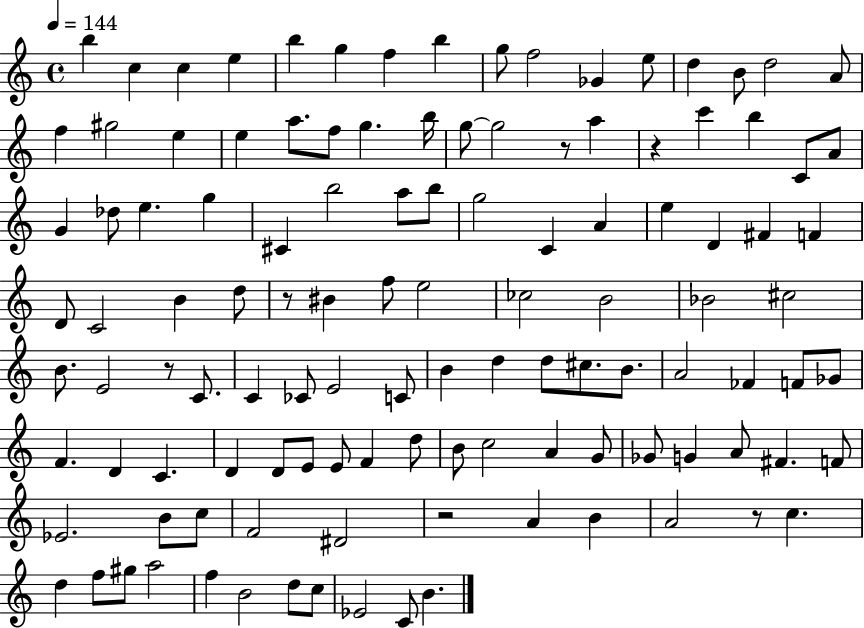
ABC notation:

X:1
T:
M:C
L:1/8
Q:1/4=144
K:C
b2 c2 c2 e2 | b2 g2 f2 b2 | g f4 _G2 e | d2 B d4 A |
f2 ^g4 e2 | e2 a3/2 f g3 b/2 | g- g4 z a2 | z2 c'2 b2 C A |
G2 _d e3 g2 | ^C2 b4 a b | g4 C2 A2 | e2 D2 ^F2 =F2 |
D C4 B2 d | z ^B2 f e4 | _c4 B4 | _B4 ^c4 |
B3/2 E4 z C3/2 | C2 _C E4 =C | B2 d2 d ^c3/2 B3/2 | A4 _F2 =F _G |
F3 D2 C3 | D2 D E E F2 d | B c4 A2 G | _G =G2 A ^F3 =F |
_E6 B c | F4 ^D4 | z4 A2 B2 | A4 z c3 |
d2 f ^g a4 | f2 B4 d c | _E4 C B3 |]